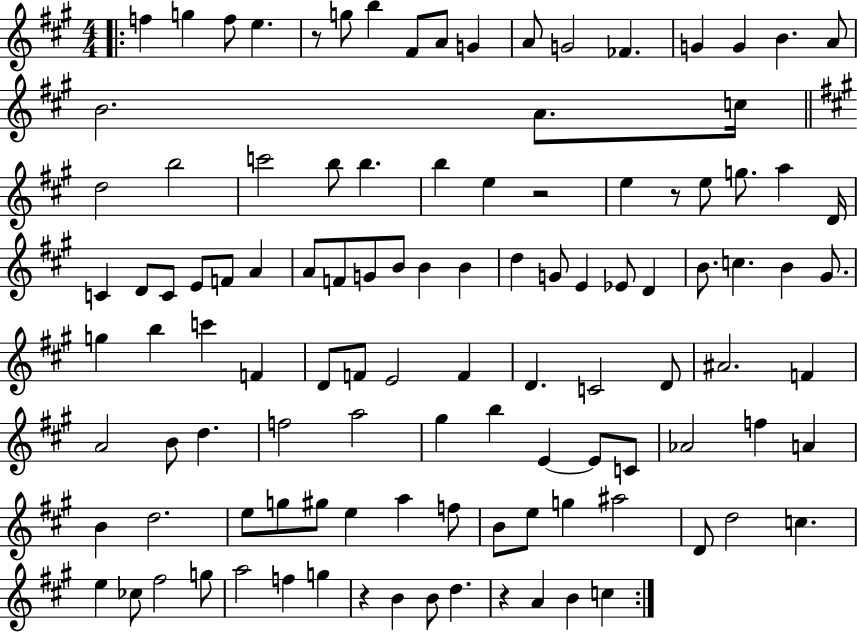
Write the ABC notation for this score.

X:1
T:
M:4/4
L:1/8
K:A
|: =f2 =g2 =f e3 | z =g b2 F A =G2 | A =G4 _F3 | =G2 =G2 B3 A |
B6 A3/2 =c/2 ||
K:A
d4 b4 | =c'4 b b3 | b2 e2 z4 | e2 z e =g3/2 a2 D/2 |
=C2 D =C E =F A2 | A =F =G B B2 B2 | d2 =G E2 _E D2 | B3/2 =c3 B2 G3/2 |
=g2 b2 =c'2 =F2 | D =F E4 =F2 | D3 =C4 D | ^A6 =F2 |
A4 B d3 | =f4 a4 | g2 b2 E2- E =C | _A4 =f2 =A2 |
B2 d6 | e =g ^g e2 a2 =f | B e =g2 ^a4 | D d4 =c3 |
e2 _c f4 =g | a4 =f2 =g2 | z2 B2 B d3 | z2 A2 B2 =c2 :|